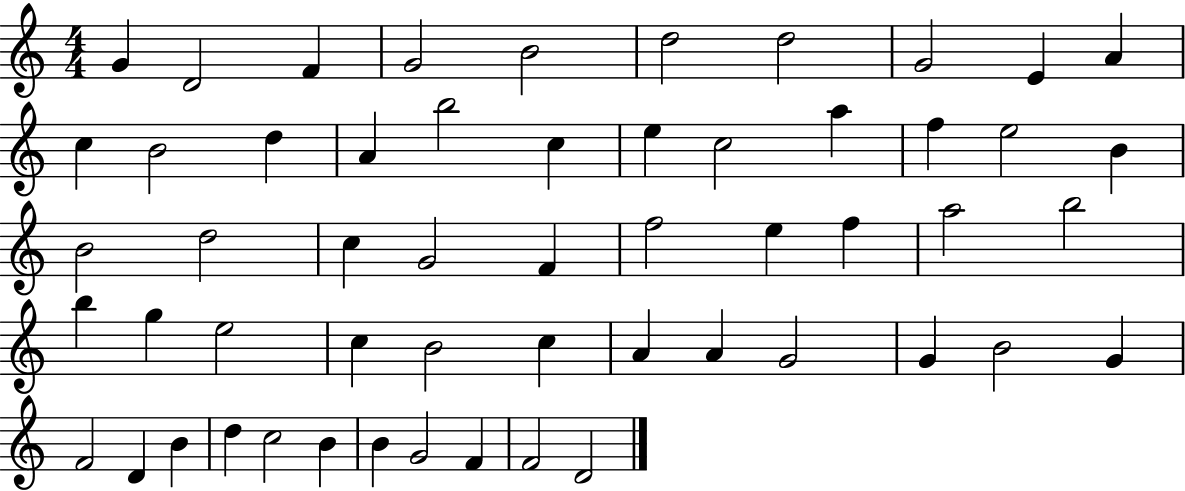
G4/q D4/h F4/q G4/h B4/h D5/h D5/h G4/h E4/q A4/q C5/q B4/h D5/q A4/q B5/h C5/q E5/q C5/h A5/q F5/q E5/h B4/q B4/h D5/h C5/q G4/h F4/q F5/h E5/q F5/q A5/h B5/h B5/q G5/q E5/h C5/q B4/h C5/q A4/q A4/q G4/h G4/q B4/h G4/q F4/h D4/q B4/q D5/q C5/h B4/q B4/q G4/h F4/q F4/h D4/h